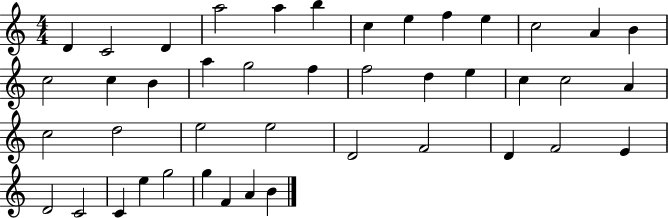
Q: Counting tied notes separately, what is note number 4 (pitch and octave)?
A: A5